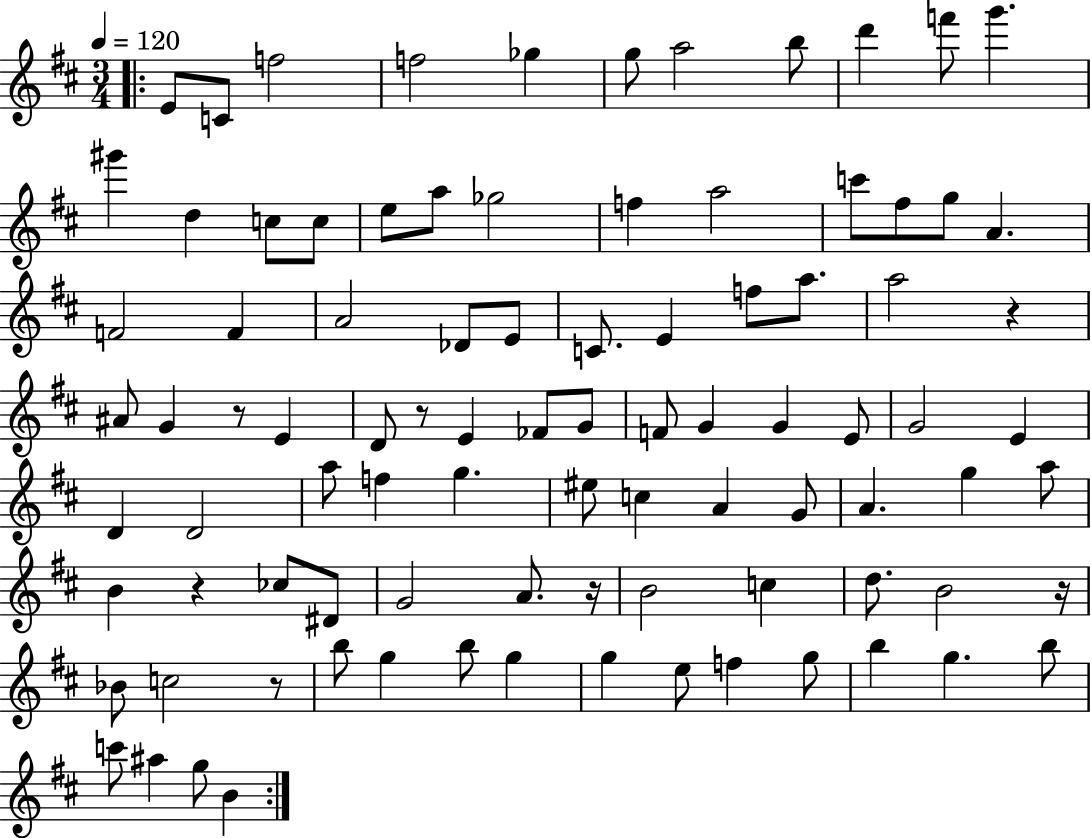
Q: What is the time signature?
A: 3/4